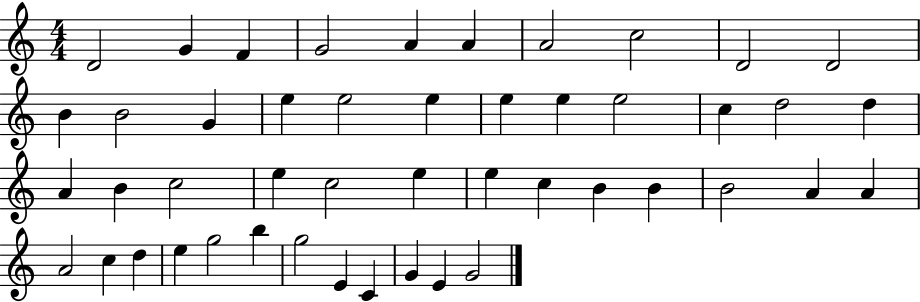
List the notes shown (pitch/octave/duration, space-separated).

D4/h G4/q F4/q G4/h A4/q A4/q A4/h C5/h D4/h D4/h B4/q B4/h G4/q E5/q E5/h E5/q E5/q E5/q E5/h C5/q D5/h D5/q A4/q B4/q C5/h E5/q C5/h E5/q E5/q C5/q B4/q B4/q B4/h A4/q A4/q A4/h C5/q D5/q E5/q G5/h B5/q G5/h E4/q C4/q G4/q E4/q G4/h